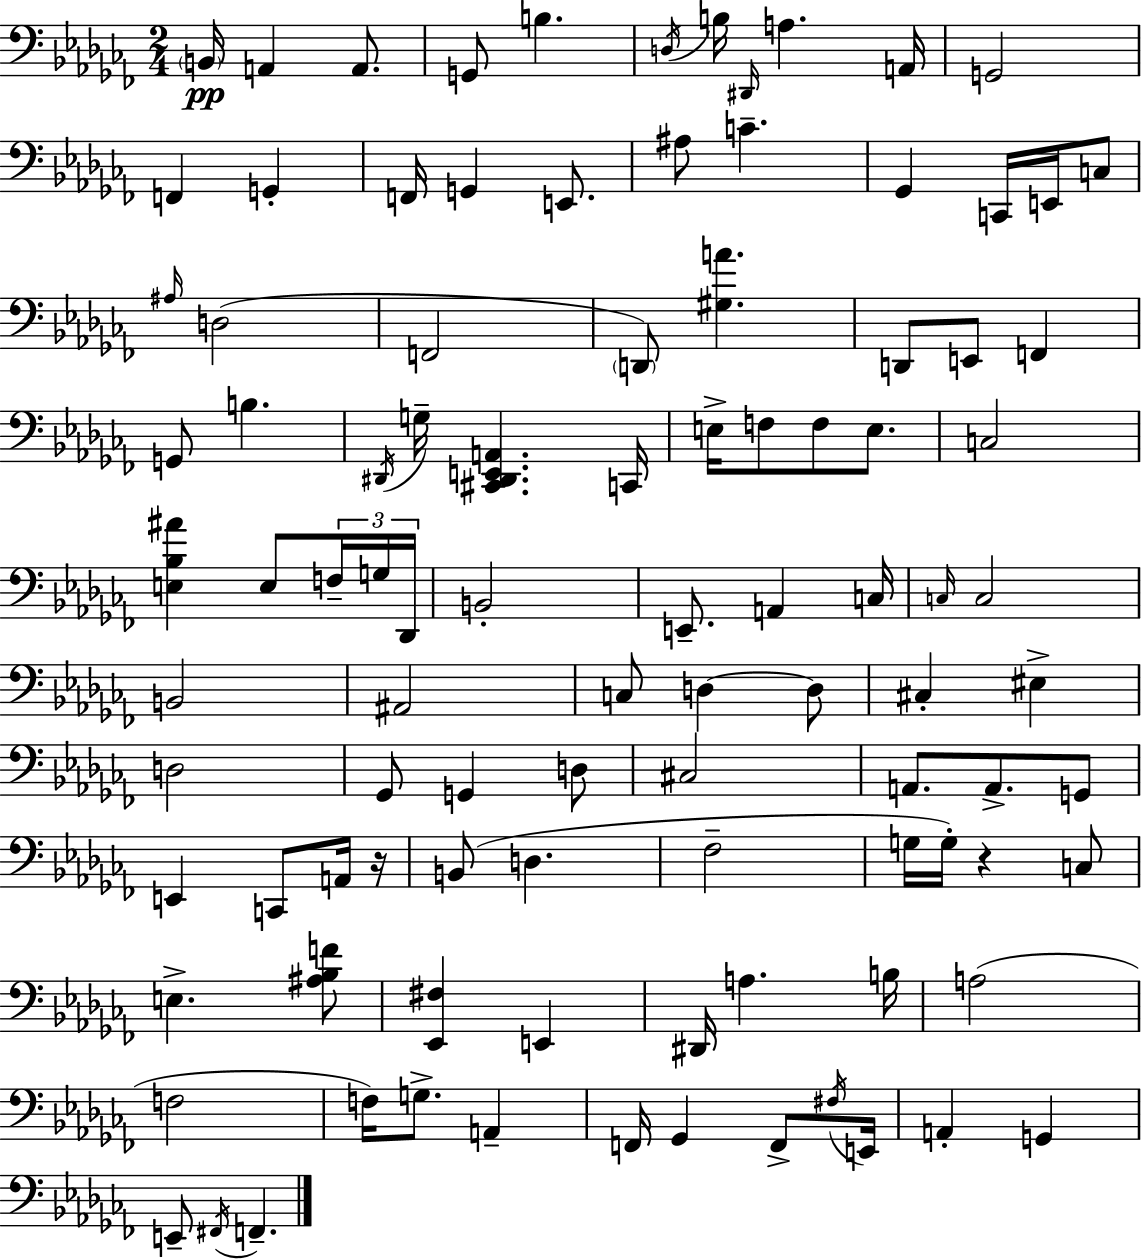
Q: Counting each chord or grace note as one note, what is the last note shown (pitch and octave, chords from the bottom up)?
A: F2